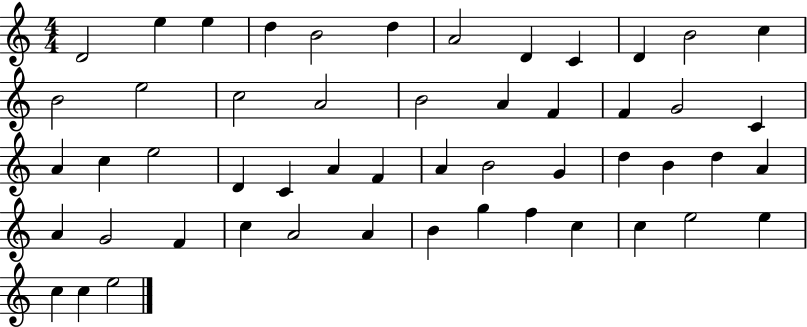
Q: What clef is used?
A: treble